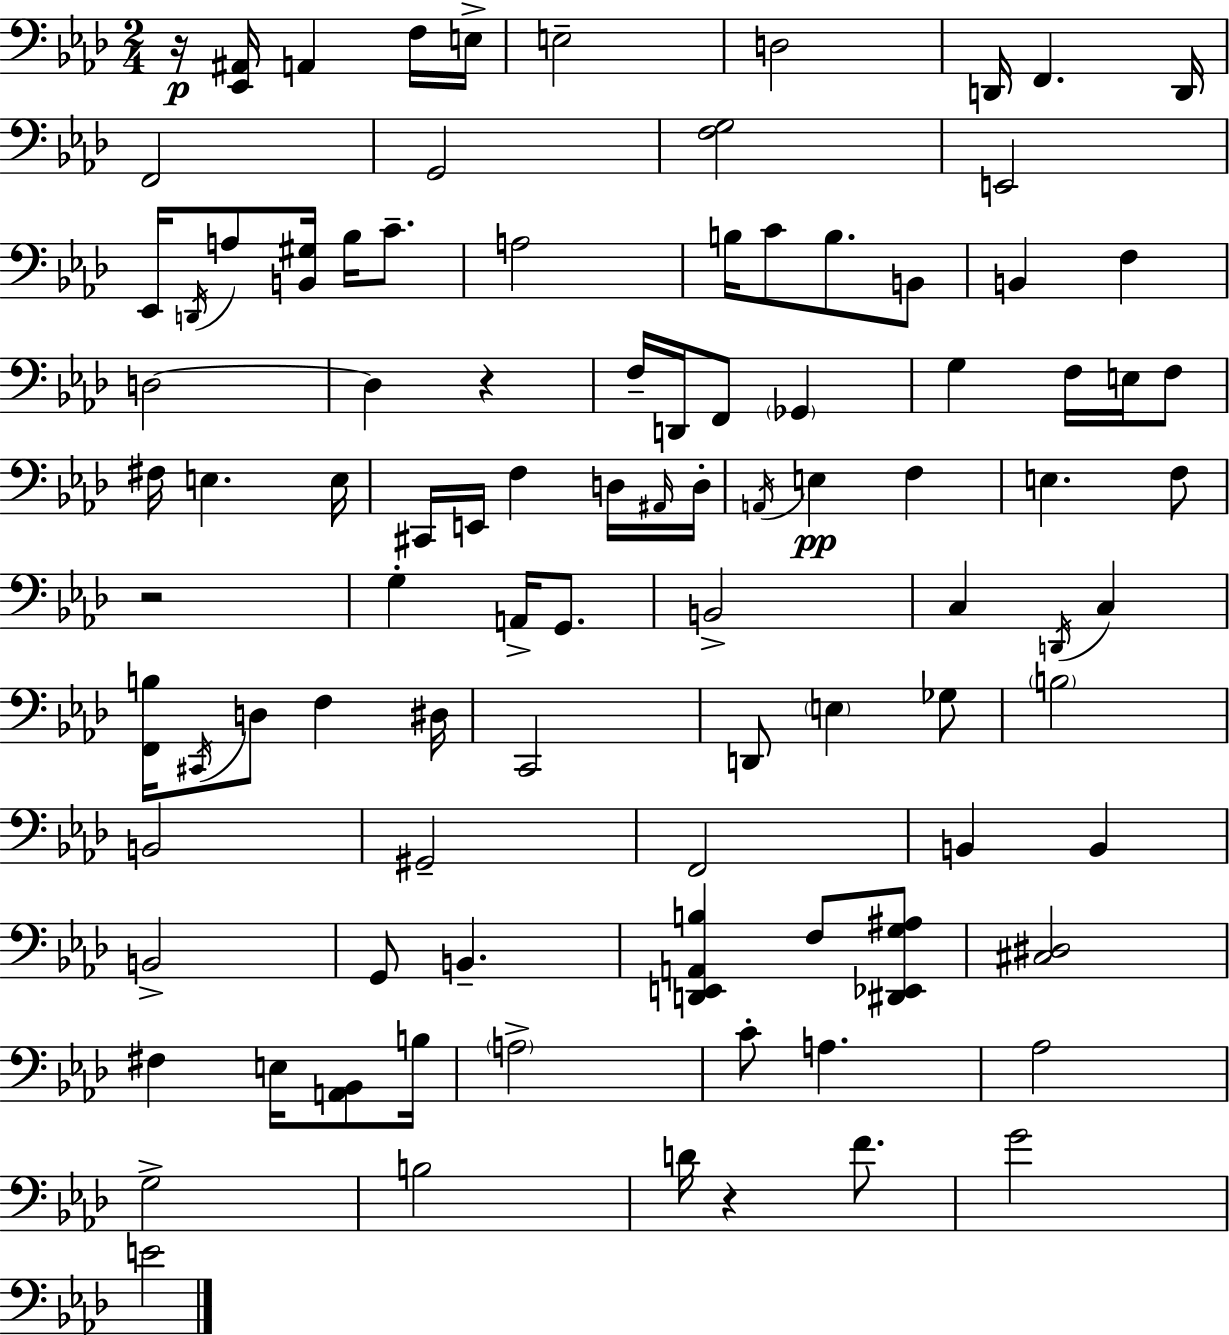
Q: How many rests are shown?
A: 4